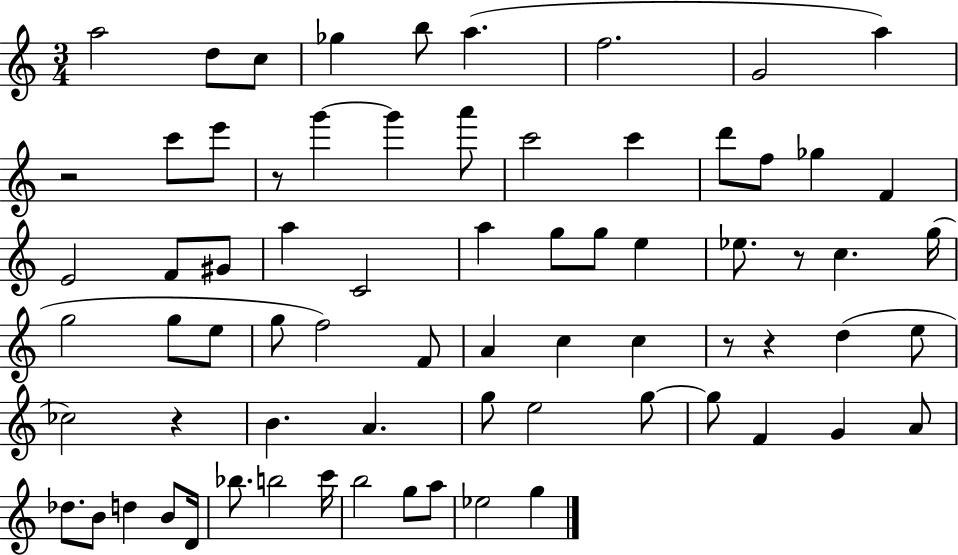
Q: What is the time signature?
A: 3/4